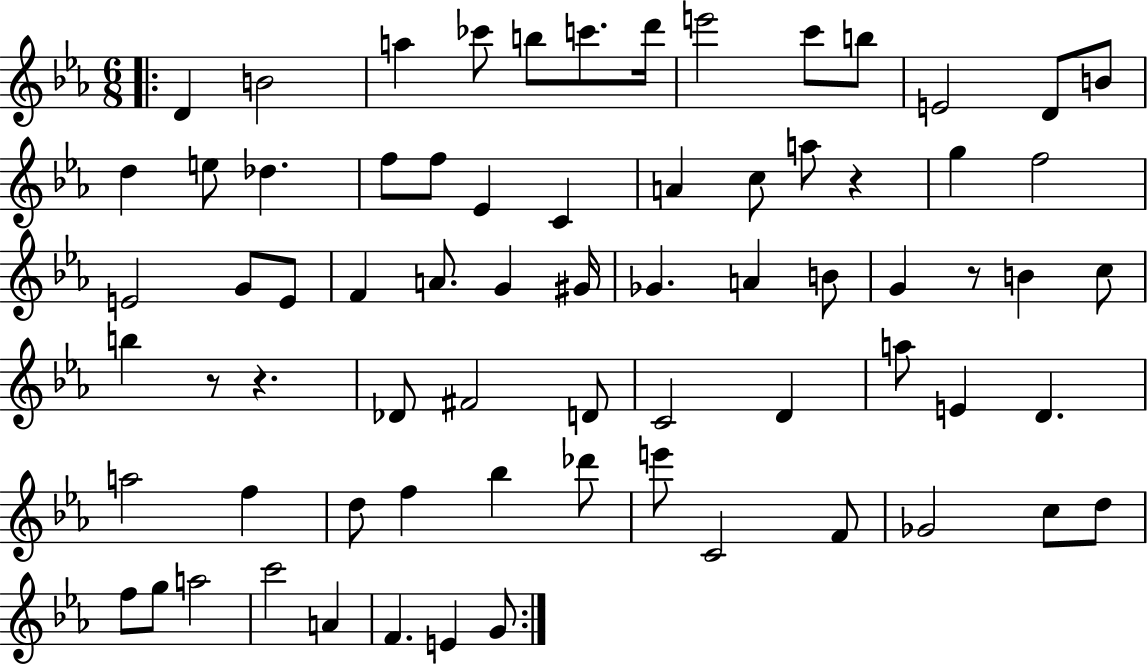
{
  \clef treble
  \numericTimeSignature
  \time 6/8
  \key ees \major
  \repeat volta 2 { \bar ".|:" d'4 b'2 | a''4 ces'''8 b''8 c'''8. d'''16 | e'''2 c'''8 b''8 | e'2 d'8 b'8 | \break d''4 e''8 des''4. | f''8 f''8 ees'4 c'4 | a'4 c''8 a''8 r4 | g''4 f''2 | \break e'2 g'8 e'8 | f'4 a'8. g'4 gis'16 | ges'4. a'4 b'8 | g'4 r8 b'4 c''8 | \break b''4 r8 r4. | des'8 fis'2 d'8 | c'2 d'4 | a''8 e'4 d'4. | \break a''2 f''4 | d''8 f''4 bes''4 des'''8 | e'''8 c'2 f'8 | ges'2 c''8 d''8 | \break f''8 g''8 a''2 | c'''2 a'4 | f'4. e'4 g'8 | }
}